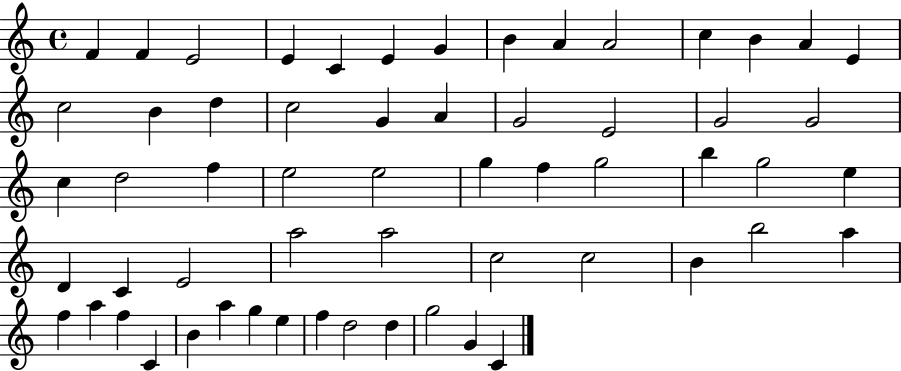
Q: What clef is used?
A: treble